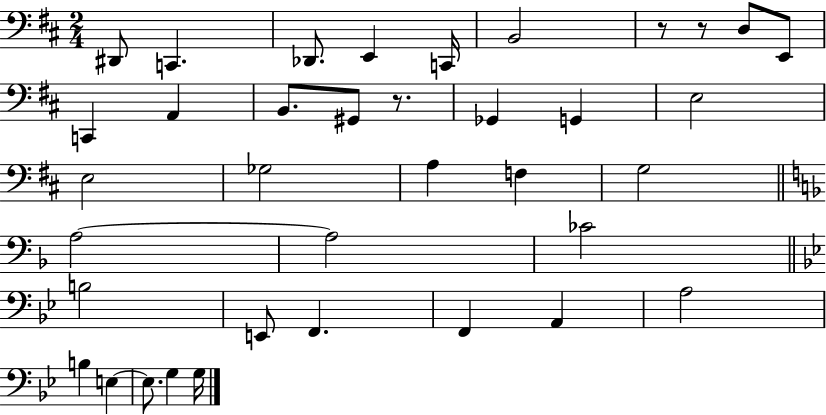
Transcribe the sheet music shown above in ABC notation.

X:1
T:
M:2/4
L:1/8
K:D clef=bass
^D,, =C,,3 | _D,,3/2 E,,2 =C,,/2 | B,,4 | z z D, E,, |
=C,,2 A,,2 | B,,3/2 ^G,, z3/2 | _G,,2 =G,,2 | E,4 |
E,4 | _G,4 | A,2 =F,2 | G,4 ||
K:F clef=bass
A,4- | A,4 | _C4 ||
K:Bb clef=bass
=B,4 | =E,, F,,3 | F,,2 A,,2 | A,4 |
=B,2 =E,2- | =E,3/2 G,2 G,/2 |]